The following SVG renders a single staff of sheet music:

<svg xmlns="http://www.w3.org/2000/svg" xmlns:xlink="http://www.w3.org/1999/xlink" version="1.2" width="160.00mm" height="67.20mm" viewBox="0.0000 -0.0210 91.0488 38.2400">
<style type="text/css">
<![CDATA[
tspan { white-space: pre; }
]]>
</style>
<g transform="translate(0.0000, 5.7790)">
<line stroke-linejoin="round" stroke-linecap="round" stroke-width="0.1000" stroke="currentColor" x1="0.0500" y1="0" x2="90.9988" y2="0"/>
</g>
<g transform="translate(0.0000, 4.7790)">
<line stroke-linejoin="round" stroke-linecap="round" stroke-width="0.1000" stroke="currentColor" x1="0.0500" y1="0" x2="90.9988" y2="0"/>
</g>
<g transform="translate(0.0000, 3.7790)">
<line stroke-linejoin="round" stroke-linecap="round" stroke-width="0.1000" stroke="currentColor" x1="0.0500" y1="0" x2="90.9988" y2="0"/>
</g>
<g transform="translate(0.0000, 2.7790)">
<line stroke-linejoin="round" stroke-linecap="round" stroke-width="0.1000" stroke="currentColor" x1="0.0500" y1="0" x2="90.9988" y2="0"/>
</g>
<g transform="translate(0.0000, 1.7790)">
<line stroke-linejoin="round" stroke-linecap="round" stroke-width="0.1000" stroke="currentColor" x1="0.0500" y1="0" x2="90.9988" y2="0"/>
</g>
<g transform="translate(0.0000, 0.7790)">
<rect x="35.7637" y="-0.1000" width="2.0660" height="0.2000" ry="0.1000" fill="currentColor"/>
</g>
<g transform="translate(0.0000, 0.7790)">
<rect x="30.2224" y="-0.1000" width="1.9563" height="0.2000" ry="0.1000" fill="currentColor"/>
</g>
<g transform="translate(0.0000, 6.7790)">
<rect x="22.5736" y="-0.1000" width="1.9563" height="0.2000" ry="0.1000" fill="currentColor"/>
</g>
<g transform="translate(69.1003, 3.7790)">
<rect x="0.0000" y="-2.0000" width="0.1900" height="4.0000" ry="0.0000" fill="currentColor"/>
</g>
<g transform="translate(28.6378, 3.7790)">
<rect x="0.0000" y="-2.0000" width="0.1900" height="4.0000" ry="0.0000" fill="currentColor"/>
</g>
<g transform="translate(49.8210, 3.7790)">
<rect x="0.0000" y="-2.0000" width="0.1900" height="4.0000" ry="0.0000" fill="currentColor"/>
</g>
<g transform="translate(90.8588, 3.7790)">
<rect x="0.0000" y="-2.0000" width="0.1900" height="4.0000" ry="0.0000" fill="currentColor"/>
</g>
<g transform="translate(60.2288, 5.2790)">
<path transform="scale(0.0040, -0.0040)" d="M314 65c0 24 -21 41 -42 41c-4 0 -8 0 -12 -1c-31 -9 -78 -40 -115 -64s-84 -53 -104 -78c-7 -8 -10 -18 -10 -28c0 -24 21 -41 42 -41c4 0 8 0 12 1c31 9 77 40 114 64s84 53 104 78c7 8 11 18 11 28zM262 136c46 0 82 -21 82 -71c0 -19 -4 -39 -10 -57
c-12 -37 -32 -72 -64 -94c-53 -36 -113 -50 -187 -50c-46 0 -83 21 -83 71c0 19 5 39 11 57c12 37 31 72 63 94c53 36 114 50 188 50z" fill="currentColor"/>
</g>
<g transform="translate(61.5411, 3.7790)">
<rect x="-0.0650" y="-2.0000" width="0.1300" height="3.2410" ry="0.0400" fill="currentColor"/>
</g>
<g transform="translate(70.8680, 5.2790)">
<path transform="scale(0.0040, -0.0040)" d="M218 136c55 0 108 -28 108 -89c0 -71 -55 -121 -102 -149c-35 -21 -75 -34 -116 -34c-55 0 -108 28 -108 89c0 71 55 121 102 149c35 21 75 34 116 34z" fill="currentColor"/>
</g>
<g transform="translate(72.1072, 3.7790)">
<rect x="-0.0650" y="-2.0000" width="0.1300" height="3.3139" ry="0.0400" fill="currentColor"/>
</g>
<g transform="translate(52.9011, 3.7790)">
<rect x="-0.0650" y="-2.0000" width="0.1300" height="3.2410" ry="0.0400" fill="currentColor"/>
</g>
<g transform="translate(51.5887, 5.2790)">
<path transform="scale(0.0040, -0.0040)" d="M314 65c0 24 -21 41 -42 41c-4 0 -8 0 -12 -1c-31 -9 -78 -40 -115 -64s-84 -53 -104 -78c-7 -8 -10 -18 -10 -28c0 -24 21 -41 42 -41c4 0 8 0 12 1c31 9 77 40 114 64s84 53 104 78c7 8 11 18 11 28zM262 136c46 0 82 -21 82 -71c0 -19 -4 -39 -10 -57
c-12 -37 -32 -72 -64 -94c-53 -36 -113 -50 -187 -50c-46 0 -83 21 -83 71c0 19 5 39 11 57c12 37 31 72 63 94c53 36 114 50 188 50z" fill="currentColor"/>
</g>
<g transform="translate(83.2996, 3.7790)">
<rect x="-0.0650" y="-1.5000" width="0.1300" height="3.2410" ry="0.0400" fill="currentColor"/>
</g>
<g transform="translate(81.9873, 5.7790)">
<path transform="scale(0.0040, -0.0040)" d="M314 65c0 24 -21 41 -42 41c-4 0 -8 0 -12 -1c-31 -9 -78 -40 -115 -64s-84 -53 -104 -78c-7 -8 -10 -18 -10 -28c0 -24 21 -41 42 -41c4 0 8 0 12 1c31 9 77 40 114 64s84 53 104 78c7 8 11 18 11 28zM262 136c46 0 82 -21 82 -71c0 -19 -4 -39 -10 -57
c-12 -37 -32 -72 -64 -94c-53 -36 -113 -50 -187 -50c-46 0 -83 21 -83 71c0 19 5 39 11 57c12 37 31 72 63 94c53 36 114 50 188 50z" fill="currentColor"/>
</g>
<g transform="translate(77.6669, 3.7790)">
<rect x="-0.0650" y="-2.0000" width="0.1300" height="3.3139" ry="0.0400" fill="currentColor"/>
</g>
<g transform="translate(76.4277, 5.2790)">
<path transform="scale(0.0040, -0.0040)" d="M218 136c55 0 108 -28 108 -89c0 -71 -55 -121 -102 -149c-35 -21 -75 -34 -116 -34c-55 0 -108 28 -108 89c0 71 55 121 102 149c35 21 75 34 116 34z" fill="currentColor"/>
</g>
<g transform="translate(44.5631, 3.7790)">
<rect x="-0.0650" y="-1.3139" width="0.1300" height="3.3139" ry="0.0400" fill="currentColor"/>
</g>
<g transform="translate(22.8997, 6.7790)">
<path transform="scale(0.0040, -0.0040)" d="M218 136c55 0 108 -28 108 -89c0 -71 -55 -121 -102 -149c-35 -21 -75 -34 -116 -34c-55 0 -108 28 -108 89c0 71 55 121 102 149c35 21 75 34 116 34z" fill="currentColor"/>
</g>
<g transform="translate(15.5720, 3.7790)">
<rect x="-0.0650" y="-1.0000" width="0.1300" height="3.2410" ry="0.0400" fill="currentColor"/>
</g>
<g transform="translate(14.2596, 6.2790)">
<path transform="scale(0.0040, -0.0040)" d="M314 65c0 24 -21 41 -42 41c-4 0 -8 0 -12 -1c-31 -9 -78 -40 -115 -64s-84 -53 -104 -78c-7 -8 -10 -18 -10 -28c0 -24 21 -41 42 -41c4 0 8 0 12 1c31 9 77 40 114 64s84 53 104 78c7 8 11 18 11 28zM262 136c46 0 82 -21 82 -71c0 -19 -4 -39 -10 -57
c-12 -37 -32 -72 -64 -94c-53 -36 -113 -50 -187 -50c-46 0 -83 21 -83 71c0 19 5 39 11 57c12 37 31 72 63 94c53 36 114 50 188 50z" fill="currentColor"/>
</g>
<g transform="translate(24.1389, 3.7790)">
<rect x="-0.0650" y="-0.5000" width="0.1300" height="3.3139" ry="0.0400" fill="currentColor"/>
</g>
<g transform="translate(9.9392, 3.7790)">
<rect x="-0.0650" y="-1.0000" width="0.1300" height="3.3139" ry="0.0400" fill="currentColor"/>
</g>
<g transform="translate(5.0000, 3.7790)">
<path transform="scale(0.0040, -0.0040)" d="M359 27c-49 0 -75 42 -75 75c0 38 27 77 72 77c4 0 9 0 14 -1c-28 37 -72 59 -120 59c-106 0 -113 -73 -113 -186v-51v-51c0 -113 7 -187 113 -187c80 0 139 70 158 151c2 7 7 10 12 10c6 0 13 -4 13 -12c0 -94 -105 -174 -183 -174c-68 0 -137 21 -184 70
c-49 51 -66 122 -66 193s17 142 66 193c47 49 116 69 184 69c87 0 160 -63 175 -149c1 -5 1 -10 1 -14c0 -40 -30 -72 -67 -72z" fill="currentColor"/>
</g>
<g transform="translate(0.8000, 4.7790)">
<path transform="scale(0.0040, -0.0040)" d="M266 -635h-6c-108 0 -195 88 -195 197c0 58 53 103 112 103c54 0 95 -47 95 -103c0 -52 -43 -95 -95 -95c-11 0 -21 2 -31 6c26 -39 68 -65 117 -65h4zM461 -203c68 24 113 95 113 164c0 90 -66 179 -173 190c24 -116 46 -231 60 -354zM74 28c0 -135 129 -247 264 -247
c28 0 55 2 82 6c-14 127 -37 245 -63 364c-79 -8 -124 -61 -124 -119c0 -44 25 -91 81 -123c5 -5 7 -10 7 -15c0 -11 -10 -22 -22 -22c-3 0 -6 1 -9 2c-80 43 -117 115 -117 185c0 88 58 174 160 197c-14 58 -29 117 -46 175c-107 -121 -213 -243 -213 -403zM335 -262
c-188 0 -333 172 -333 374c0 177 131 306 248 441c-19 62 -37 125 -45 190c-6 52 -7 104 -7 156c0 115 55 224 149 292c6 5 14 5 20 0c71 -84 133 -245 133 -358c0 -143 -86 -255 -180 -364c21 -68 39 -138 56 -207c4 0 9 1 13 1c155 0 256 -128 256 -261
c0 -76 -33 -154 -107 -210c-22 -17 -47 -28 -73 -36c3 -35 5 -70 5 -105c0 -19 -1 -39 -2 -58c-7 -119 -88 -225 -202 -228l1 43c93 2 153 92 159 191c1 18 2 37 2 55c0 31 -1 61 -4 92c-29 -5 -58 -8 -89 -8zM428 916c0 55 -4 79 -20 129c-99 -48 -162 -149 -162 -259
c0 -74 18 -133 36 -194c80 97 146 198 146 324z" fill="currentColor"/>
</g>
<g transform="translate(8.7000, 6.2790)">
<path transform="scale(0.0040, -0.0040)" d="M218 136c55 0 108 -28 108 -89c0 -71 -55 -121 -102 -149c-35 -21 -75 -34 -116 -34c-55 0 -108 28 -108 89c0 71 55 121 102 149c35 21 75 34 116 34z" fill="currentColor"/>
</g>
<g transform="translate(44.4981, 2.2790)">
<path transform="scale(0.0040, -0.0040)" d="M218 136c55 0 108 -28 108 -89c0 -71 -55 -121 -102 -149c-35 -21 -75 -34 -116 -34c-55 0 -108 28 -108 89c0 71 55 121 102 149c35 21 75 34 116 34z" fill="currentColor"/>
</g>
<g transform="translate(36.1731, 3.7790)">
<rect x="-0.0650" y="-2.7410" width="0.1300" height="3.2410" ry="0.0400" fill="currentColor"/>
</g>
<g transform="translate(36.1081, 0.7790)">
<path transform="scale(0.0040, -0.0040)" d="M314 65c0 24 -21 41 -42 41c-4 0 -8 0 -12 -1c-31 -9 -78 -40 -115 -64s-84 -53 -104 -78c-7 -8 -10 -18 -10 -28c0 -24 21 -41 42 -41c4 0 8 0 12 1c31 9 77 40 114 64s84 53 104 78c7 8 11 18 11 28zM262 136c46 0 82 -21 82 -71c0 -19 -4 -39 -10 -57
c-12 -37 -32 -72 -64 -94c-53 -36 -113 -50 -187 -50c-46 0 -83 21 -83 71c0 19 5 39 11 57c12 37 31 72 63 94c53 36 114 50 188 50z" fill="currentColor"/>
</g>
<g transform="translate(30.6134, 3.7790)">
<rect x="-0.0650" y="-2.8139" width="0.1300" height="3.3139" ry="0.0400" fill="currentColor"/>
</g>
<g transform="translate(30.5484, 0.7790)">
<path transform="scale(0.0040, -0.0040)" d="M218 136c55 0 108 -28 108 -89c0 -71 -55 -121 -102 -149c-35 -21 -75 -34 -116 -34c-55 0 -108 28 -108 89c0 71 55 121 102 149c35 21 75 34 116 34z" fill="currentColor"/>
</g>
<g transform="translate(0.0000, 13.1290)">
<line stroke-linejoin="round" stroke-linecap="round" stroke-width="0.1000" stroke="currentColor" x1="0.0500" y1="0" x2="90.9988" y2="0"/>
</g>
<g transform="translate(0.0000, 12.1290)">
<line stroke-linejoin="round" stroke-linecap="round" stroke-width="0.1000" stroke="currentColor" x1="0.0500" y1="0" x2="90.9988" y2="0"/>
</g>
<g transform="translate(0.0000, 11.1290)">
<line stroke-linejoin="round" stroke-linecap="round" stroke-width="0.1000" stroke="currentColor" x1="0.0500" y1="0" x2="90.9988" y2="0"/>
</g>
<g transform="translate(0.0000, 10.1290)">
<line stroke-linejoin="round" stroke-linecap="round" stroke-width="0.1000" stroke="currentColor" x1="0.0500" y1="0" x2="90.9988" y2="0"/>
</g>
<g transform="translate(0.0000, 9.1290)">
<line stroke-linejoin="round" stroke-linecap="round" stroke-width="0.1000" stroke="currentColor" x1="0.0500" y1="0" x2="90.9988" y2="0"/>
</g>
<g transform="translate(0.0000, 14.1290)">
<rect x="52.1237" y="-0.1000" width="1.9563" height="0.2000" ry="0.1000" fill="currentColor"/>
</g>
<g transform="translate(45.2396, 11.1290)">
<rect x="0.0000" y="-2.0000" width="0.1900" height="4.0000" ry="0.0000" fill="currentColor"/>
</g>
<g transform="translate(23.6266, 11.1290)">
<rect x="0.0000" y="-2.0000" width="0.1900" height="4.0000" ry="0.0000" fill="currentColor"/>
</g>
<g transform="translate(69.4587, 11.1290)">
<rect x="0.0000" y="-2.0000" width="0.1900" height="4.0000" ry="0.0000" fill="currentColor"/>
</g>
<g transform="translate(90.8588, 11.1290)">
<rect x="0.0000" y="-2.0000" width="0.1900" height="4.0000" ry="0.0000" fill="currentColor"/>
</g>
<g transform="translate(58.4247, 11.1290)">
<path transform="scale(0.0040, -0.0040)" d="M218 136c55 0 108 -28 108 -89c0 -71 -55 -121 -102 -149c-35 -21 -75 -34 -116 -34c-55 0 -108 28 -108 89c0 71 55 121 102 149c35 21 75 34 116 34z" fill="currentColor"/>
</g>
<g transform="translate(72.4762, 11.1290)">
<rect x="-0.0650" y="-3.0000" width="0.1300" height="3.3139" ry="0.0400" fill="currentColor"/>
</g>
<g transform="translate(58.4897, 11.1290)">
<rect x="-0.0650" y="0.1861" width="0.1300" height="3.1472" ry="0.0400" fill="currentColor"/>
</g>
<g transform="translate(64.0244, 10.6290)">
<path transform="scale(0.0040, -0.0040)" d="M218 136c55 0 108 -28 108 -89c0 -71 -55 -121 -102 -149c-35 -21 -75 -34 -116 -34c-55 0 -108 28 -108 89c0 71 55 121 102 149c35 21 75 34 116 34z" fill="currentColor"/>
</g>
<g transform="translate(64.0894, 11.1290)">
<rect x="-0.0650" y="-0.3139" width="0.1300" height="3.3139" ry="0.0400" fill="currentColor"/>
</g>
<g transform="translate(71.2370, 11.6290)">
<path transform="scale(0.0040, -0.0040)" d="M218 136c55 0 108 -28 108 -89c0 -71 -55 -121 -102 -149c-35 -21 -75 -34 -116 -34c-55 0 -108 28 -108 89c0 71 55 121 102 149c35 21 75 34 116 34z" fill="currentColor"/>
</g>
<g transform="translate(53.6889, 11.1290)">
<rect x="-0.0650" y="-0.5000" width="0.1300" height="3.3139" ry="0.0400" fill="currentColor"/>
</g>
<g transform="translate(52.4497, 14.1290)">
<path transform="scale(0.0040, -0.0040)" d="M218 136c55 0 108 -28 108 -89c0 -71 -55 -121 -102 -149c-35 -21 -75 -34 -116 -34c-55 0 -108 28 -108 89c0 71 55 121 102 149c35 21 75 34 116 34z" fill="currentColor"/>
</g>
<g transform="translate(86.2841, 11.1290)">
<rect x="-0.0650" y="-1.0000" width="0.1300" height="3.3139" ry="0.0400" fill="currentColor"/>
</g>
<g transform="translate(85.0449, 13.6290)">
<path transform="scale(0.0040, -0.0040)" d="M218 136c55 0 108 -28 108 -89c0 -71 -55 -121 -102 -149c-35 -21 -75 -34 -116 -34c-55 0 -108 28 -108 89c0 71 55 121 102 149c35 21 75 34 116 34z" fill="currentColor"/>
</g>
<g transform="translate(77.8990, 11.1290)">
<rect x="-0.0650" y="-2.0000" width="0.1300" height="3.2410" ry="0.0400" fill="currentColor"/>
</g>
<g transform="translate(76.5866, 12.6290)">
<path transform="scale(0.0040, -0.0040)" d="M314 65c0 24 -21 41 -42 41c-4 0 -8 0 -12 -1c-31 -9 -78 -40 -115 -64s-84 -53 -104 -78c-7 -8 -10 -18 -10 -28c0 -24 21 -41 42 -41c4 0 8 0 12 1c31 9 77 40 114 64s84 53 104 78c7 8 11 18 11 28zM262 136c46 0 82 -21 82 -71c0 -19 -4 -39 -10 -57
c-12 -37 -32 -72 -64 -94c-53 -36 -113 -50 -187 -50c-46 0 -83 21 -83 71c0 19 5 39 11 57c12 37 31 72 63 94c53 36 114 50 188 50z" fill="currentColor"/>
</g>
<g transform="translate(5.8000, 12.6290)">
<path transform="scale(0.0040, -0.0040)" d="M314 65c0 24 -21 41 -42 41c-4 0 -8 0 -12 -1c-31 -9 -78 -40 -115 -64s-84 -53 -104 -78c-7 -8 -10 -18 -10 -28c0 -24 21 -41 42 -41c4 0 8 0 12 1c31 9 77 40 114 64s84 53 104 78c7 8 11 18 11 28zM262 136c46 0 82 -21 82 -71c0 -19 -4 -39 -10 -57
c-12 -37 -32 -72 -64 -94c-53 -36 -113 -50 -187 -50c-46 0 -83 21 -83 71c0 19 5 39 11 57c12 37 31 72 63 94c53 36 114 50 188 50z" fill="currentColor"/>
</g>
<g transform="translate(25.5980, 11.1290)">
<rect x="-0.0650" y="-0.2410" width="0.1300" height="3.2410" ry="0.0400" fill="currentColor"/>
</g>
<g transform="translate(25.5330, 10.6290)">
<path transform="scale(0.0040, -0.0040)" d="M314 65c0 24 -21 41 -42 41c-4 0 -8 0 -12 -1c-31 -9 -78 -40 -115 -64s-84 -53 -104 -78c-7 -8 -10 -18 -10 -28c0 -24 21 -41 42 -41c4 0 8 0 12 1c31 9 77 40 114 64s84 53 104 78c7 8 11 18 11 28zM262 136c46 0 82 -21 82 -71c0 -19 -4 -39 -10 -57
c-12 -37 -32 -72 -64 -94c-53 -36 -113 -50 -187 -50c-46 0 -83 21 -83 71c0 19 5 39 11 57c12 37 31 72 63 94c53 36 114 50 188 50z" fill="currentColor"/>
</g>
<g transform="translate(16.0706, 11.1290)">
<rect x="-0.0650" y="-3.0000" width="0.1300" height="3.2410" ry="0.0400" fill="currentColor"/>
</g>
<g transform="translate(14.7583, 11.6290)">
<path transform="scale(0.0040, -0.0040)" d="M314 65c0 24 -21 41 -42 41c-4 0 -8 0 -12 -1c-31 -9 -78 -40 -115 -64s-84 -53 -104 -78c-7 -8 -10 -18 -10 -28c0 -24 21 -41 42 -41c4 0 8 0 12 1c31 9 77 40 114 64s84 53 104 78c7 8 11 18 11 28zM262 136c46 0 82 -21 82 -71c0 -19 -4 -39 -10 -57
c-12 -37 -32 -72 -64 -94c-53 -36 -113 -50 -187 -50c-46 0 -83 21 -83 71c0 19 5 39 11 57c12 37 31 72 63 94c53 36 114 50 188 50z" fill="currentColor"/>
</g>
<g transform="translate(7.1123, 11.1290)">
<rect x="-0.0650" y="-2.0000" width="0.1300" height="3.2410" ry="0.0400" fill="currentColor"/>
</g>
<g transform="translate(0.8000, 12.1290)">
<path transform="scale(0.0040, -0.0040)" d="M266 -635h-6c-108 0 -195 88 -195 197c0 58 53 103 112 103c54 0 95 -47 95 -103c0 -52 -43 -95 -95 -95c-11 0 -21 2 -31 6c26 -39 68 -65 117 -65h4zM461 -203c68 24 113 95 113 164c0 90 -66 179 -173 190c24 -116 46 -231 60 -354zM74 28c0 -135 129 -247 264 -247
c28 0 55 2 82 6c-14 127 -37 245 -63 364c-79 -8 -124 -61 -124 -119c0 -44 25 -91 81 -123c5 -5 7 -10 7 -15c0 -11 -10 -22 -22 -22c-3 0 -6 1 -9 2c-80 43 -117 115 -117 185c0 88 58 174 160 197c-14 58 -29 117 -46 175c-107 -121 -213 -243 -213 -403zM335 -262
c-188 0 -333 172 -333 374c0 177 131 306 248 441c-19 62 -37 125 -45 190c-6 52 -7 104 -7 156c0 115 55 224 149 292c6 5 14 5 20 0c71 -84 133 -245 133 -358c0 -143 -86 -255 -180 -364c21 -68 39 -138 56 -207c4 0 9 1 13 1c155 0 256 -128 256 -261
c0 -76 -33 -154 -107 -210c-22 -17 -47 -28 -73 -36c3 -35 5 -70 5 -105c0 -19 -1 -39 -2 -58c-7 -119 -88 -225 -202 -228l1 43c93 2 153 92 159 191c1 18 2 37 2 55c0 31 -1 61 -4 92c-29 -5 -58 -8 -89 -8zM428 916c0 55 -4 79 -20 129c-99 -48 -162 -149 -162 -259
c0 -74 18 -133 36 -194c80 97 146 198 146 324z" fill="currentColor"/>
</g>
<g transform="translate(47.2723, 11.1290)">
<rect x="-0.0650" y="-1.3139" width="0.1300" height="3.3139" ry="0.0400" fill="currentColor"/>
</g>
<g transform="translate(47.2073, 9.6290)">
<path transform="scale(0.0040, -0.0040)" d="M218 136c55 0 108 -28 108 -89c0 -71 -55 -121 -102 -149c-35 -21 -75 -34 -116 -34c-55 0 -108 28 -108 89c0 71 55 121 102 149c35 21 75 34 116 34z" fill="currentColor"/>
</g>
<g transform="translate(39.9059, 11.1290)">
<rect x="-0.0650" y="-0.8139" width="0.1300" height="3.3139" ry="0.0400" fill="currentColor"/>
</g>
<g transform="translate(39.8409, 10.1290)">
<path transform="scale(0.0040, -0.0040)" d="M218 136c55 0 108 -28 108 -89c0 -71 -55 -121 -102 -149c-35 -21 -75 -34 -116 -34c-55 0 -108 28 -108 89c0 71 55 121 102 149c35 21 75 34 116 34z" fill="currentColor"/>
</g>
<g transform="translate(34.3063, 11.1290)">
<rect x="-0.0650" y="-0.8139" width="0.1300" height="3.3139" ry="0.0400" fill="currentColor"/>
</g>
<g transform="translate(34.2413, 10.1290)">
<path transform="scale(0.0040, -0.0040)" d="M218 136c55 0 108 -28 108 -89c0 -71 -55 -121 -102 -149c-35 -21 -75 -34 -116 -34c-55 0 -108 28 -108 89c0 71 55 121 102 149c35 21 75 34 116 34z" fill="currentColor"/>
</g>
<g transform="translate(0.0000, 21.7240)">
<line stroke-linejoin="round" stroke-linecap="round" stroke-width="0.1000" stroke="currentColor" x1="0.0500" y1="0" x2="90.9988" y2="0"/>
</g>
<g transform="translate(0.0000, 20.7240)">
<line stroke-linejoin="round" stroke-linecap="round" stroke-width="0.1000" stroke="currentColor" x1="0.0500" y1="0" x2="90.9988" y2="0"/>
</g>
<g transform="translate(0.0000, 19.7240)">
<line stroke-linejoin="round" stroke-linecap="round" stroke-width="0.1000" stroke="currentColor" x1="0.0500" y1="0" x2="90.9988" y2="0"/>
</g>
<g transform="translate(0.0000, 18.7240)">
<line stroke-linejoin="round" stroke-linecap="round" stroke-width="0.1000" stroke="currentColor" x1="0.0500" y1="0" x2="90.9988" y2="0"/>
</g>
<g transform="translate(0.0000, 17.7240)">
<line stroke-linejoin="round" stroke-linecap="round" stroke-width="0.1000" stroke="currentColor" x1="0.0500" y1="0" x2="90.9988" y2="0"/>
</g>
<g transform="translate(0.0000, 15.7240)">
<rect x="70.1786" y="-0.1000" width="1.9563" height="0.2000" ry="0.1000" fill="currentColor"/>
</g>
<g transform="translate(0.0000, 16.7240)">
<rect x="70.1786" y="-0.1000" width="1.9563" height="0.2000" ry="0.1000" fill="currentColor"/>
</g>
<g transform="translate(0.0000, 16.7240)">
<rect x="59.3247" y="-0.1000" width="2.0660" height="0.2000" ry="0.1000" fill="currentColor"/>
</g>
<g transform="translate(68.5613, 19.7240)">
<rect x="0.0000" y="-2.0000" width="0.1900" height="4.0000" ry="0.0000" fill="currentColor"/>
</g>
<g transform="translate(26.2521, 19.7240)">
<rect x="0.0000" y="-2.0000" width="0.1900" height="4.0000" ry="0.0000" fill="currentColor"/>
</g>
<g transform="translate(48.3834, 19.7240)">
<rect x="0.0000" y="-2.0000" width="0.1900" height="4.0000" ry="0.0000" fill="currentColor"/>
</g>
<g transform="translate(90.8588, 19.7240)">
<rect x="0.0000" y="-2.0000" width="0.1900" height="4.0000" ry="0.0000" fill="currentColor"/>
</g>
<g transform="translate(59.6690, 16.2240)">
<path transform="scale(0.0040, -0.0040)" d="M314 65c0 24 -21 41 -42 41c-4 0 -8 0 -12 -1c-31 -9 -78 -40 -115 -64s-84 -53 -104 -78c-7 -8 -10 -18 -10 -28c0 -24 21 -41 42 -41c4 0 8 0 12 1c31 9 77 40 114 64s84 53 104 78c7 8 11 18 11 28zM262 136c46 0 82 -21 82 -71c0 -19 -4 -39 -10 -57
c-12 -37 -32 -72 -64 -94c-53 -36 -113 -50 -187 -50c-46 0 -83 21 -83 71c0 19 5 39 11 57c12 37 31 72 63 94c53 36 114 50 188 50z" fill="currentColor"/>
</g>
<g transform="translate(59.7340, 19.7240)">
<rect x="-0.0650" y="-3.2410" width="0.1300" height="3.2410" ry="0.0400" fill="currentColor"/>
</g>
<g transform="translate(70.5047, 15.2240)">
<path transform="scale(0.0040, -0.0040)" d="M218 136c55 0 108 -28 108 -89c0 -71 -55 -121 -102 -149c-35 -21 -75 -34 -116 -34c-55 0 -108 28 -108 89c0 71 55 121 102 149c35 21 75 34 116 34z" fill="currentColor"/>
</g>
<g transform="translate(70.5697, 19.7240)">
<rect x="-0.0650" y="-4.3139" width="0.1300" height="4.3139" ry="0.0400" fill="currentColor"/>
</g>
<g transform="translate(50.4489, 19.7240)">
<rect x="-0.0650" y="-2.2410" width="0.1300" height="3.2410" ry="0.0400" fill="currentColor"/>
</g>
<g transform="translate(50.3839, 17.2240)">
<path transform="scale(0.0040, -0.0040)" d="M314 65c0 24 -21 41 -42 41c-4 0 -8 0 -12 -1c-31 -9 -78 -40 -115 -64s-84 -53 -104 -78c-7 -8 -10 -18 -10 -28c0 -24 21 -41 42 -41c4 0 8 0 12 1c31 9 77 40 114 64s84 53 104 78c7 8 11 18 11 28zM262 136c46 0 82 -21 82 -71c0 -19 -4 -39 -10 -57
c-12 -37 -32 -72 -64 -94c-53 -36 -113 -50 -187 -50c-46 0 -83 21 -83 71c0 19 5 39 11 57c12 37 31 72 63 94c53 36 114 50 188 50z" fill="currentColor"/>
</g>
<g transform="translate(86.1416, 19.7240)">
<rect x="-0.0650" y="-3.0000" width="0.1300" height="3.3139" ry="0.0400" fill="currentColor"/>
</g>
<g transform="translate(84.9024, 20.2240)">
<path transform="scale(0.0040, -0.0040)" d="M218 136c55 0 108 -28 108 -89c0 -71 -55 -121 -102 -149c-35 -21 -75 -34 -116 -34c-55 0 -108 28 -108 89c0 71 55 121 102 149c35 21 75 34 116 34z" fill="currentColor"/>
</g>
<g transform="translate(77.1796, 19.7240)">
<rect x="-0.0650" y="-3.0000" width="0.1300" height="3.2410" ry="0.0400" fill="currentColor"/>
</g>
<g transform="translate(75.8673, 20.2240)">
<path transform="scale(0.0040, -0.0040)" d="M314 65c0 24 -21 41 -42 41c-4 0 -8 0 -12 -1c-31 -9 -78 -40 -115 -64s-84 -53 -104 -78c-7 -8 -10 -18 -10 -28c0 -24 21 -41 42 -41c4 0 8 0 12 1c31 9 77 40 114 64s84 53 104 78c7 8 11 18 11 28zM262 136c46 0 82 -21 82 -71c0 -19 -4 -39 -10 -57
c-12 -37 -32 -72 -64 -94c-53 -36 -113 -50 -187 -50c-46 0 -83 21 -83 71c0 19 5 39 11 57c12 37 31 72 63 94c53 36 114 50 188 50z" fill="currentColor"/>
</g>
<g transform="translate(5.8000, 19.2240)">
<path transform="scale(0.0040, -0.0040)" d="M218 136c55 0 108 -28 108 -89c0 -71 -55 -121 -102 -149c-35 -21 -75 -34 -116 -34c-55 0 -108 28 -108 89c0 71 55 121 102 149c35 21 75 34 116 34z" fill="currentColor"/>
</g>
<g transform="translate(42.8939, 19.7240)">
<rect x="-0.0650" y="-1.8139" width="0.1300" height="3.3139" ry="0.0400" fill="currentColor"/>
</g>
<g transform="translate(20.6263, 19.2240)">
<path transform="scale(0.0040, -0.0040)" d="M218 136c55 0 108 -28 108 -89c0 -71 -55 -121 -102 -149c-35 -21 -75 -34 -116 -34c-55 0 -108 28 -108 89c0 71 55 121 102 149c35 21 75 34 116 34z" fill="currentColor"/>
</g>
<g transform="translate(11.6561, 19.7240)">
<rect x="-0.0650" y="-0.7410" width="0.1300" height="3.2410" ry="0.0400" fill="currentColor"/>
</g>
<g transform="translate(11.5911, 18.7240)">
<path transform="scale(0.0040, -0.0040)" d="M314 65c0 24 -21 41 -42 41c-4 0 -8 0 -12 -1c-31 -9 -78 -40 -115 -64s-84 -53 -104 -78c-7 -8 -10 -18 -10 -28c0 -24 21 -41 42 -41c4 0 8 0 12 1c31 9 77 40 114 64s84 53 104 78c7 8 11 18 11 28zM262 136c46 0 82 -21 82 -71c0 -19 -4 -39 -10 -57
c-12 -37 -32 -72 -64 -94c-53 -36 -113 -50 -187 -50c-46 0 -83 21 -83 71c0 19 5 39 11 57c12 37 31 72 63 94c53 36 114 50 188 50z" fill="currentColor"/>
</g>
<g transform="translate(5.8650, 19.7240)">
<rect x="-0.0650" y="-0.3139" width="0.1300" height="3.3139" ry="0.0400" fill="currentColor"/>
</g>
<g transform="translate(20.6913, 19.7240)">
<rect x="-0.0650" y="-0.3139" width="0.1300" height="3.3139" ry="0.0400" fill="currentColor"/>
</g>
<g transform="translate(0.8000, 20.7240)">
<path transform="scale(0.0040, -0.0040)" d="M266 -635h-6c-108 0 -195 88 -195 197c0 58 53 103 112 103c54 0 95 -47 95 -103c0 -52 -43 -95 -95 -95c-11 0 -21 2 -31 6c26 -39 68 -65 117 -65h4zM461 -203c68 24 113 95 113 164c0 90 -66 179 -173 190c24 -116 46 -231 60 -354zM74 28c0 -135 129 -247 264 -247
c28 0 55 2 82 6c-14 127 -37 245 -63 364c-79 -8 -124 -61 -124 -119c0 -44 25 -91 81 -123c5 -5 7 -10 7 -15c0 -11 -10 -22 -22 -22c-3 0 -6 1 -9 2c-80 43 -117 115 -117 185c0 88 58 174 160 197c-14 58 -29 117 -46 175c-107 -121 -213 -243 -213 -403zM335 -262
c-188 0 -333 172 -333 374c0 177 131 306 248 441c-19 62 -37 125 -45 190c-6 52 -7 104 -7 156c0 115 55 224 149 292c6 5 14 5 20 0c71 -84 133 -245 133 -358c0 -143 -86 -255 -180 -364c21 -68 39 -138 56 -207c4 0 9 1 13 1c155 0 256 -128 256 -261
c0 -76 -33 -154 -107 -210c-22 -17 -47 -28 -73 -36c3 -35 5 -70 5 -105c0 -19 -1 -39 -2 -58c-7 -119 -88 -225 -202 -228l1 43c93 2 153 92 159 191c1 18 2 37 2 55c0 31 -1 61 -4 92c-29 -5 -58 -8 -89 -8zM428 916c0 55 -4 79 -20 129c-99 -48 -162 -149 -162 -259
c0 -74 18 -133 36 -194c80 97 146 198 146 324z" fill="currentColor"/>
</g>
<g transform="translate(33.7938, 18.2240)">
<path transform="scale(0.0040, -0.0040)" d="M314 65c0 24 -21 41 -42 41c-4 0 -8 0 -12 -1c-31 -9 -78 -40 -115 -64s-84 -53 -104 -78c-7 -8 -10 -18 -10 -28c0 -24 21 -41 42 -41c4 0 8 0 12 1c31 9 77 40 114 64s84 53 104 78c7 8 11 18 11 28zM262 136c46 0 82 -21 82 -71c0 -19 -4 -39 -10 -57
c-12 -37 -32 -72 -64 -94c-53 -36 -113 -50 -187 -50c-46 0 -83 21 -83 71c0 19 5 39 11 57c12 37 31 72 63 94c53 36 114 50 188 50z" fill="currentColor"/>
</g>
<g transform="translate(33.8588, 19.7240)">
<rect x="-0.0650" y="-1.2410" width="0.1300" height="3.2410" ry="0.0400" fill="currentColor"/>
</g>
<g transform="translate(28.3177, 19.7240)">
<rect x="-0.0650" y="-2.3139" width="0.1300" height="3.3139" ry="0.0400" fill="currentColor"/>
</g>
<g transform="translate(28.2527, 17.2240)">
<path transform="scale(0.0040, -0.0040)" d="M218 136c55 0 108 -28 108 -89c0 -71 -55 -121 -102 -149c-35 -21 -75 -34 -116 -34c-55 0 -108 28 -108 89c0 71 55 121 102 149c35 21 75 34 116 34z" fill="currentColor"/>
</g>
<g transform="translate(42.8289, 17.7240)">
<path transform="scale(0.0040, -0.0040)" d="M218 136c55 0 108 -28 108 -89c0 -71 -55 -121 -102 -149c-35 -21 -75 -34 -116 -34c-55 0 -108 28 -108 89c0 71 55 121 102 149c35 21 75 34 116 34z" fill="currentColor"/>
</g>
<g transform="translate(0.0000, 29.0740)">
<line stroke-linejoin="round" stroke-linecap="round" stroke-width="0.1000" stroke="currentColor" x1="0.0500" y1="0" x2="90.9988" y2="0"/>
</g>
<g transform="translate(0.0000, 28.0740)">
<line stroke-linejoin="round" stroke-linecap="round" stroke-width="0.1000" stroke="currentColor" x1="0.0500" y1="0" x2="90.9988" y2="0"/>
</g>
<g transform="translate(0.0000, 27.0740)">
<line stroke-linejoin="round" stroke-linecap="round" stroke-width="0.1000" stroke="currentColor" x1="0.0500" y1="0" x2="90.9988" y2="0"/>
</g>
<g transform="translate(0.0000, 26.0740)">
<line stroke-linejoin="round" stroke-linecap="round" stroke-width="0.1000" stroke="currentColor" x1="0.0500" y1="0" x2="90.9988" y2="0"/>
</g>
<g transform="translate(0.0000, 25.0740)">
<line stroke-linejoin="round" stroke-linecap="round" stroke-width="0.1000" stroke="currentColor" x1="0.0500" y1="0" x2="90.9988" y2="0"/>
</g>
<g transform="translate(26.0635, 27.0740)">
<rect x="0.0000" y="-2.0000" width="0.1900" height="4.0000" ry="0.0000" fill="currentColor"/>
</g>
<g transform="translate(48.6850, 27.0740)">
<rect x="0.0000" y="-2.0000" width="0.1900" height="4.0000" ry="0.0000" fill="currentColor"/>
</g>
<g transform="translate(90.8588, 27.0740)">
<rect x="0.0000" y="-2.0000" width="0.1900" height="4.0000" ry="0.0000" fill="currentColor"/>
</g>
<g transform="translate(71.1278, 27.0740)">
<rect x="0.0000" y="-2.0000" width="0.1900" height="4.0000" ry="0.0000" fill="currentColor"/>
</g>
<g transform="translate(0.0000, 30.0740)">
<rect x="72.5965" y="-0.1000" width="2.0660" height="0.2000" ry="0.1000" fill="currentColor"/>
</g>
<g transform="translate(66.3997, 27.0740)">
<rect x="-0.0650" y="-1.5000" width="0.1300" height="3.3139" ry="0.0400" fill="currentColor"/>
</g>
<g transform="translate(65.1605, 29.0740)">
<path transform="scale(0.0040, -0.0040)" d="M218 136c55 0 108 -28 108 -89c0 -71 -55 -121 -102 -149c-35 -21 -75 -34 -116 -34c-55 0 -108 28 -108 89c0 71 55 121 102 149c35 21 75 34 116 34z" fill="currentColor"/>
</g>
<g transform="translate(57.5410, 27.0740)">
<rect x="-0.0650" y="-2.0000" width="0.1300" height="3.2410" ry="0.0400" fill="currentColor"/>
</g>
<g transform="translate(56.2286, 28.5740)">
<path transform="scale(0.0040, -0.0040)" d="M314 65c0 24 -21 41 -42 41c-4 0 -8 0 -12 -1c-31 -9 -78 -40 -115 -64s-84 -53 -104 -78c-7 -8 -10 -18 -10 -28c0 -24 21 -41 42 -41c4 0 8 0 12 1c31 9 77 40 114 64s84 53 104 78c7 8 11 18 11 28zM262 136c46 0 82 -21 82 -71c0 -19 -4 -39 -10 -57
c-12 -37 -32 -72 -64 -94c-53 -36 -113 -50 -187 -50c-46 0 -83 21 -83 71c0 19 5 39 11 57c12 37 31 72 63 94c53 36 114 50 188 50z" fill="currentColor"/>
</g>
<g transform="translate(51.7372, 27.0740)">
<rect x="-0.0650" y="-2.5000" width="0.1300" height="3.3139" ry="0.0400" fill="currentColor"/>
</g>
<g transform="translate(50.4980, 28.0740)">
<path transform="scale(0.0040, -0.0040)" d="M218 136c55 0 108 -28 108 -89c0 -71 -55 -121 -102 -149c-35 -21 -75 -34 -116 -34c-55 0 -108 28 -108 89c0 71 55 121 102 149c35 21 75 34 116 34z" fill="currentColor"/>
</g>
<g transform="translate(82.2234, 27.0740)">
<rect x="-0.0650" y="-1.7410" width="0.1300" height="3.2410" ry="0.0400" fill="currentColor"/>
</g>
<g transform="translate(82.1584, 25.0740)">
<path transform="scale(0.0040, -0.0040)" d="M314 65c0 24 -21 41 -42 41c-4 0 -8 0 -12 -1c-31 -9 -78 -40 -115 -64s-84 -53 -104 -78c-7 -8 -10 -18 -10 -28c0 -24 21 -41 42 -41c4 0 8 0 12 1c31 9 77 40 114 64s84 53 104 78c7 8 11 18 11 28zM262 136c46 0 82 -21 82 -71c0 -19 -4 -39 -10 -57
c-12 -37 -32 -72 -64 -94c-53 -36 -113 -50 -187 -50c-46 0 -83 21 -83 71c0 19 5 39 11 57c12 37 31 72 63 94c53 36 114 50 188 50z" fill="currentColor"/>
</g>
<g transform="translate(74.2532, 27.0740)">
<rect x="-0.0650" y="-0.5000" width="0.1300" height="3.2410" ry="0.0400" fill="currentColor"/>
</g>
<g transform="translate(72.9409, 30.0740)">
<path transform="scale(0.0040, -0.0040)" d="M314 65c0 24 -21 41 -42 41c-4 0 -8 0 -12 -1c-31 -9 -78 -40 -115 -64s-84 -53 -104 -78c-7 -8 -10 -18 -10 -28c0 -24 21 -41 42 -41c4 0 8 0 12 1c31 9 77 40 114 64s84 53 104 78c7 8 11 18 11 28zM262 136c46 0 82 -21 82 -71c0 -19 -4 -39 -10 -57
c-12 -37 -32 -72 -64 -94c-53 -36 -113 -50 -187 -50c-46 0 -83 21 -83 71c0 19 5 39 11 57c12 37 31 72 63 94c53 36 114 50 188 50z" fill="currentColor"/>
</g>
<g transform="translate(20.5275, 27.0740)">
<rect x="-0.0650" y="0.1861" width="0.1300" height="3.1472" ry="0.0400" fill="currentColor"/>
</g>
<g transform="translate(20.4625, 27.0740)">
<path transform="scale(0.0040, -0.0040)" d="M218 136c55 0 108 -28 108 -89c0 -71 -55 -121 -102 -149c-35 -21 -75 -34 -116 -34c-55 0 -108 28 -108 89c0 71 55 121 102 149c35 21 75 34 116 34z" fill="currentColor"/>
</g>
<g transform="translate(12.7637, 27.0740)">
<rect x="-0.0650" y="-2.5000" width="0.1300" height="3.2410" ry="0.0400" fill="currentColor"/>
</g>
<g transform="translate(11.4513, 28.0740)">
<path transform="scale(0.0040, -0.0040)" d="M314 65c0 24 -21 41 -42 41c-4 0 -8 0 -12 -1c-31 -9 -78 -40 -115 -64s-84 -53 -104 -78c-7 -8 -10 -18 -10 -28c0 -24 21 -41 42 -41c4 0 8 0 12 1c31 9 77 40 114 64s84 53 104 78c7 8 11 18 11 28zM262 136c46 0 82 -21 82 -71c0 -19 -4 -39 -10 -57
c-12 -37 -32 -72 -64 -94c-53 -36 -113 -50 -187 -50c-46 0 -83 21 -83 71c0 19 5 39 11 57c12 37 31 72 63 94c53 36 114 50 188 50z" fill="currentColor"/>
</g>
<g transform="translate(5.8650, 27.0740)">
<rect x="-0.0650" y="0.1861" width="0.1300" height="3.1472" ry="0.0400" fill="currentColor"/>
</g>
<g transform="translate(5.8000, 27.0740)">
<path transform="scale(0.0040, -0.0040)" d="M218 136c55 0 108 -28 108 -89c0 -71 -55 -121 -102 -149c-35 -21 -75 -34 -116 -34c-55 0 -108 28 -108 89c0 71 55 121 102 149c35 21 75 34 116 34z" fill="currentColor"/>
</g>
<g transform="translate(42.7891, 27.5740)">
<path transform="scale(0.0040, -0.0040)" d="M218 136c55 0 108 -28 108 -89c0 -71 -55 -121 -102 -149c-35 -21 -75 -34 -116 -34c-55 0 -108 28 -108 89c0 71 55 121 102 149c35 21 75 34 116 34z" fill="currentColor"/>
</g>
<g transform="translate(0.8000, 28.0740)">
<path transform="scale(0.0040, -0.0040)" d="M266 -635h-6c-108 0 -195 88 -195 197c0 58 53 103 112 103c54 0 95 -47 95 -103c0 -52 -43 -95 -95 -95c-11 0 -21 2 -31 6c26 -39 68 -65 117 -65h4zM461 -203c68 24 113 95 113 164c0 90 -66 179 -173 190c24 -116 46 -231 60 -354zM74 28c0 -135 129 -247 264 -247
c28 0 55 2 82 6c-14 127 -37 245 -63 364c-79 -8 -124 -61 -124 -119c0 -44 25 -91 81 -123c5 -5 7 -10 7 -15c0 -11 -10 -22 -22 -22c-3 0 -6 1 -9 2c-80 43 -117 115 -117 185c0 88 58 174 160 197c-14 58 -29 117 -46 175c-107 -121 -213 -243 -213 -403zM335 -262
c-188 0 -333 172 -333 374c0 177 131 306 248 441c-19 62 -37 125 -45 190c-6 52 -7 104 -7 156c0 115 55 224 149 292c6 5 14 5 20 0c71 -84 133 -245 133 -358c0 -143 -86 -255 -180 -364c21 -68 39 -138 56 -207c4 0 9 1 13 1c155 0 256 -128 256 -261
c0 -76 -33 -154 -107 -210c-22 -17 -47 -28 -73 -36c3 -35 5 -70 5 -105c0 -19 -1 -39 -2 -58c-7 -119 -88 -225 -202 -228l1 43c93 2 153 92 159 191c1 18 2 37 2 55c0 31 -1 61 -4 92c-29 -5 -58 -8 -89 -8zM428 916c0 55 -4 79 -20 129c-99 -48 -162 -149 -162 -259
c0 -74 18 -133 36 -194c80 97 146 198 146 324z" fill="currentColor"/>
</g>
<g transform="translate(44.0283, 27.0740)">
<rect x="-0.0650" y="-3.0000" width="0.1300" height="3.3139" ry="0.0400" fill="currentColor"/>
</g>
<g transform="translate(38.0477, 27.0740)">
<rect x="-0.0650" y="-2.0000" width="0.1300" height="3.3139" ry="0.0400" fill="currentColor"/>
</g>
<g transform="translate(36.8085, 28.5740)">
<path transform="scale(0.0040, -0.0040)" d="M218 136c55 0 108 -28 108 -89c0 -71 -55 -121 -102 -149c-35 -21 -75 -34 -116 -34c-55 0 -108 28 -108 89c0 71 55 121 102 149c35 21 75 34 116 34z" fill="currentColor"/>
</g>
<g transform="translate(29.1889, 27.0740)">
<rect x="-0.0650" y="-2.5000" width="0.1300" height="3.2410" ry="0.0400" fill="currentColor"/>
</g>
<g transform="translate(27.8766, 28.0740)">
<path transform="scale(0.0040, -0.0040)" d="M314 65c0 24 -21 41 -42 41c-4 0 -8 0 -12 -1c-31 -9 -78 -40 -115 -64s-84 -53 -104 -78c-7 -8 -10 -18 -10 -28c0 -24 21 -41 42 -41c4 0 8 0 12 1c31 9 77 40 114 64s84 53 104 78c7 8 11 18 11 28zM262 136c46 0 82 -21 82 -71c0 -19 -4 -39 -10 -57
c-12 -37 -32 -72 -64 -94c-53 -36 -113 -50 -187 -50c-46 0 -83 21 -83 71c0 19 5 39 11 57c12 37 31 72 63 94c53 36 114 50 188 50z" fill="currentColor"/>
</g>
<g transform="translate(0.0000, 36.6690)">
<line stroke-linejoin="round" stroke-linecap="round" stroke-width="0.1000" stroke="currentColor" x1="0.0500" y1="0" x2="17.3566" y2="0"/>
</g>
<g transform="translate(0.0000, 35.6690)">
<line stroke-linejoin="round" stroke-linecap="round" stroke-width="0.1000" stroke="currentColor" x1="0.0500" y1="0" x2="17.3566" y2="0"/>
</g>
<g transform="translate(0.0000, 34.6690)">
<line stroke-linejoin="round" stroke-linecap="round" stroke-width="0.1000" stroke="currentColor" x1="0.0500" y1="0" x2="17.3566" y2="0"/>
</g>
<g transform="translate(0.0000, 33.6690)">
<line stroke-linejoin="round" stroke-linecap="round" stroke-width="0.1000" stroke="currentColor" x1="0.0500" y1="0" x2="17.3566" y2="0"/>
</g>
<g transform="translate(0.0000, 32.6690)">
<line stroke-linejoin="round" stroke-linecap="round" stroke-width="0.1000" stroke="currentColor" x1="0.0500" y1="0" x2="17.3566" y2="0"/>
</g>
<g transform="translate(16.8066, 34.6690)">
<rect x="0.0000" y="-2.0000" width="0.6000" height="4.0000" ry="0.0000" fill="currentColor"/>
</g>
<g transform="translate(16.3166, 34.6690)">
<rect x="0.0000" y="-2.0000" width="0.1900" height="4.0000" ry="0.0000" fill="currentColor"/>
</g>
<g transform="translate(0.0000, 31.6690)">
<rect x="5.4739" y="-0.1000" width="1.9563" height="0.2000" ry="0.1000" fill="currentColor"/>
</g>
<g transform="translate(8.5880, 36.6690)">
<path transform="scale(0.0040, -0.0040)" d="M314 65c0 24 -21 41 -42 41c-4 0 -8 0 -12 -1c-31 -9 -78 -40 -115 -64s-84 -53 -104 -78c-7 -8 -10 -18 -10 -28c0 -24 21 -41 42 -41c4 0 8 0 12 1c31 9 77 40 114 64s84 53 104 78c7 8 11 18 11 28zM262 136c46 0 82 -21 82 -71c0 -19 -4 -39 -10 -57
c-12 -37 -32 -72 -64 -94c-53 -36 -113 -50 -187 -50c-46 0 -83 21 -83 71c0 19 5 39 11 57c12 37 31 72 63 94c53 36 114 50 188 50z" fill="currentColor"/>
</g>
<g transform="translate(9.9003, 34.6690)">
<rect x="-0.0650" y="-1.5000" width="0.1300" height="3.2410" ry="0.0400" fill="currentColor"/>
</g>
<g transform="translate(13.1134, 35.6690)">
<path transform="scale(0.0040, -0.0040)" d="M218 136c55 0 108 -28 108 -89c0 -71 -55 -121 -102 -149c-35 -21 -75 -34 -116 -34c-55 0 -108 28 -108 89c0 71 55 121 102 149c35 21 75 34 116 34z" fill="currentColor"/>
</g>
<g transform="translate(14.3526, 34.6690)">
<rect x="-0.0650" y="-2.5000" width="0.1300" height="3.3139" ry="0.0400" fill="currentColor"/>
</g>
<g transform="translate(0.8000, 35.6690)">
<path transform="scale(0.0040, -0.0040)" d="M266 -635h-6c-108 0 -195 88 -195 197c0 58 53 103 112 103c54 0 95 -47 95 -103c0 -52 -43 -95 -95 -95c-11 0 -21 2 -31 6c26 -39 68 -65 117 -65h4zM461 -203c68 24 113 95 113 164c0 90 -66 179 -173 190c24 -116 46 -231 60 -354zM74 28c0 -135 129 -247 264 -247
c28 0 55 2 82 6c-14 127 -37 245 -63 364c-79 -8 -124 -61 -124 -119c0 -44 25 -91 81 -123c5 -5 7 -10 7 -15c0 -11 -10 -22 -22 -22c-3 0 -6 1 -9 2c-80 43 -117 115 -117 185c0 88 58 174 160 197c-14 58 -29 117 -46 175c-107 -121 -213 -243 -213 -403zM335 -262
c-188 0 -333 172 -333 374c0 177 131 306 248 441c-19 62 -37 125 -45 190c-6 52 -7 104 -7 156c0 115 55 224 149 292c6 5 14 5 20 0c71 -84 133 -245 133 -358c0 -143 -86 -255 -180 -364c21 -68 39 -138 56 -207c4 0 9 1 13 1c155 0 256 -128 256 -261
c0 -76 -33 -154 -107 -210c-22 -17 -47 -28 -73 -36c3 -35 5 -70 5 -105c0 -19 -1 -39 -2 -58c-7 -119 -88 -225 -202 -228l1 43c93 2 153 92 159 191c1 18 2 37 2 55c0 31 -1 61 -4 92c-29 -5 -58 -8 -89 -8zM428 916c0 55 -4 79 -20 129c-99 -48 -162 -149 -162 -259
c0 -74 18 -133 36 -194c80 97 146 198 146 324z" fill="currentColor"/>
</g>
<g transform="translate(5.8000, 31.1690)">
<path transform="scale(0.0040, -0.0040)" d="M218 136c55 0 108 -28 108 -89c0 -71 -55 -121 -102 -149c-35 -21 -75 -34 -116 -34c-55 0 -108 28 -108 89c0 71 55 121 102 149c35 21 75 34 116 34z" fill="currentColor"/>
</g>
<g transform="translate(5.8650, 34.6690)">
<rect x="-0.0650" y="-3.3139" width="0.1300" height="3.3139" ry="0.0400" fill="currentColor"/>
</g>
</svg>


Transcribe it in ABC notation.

X:1
T:
M:C
L:1/8
K:C
D2 D4 C2 | a2 a4 e2 | F4 F4 | F2 F2 E4 |
F4 A4 | c4 d2 d2 | e2 C2 B2 c2 | A2 F4 D2 |
c2 d4 c2 | g2 e4 f2 | g4 b4 | d'2 A4 A2 |
B2 G4 B2 | G4 F2 A2 | G2 F4 E2 | C4 f4 |
b2 E4 G2 |]